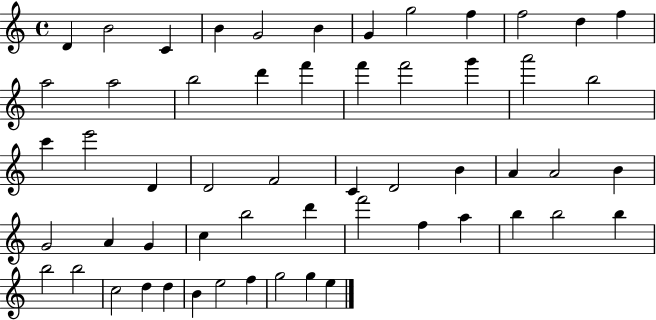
{
  \clef treble
  \time 4/4
  \defaultTimeSignature
  \key c \major
  d'4 b'2 c'4 | b'4 g'2 b'4 | g'4 g''2 f''4 | f''2 d''4 f''4 | \break a''2 a''2 | b''2 d'''4 f'''4 | f'''4 f'''2 g'''4 | a'''2 b''2 | \break c'''4 e'''2 d'4 | d'2 f'2 | c'4 d'2 b'4 | a'4 a'2 b'4 | \break g'2 a'4 g'4 | c''4 b''2 d'''4 | f'''2 f''4 a''4 | b''4 b''2 b''4 | \break b''2 b''2 | c''2 d''4 d''4 | b'4 e''2 f''4 | g''2 g''4 e''4 | \break \bar "|."
}